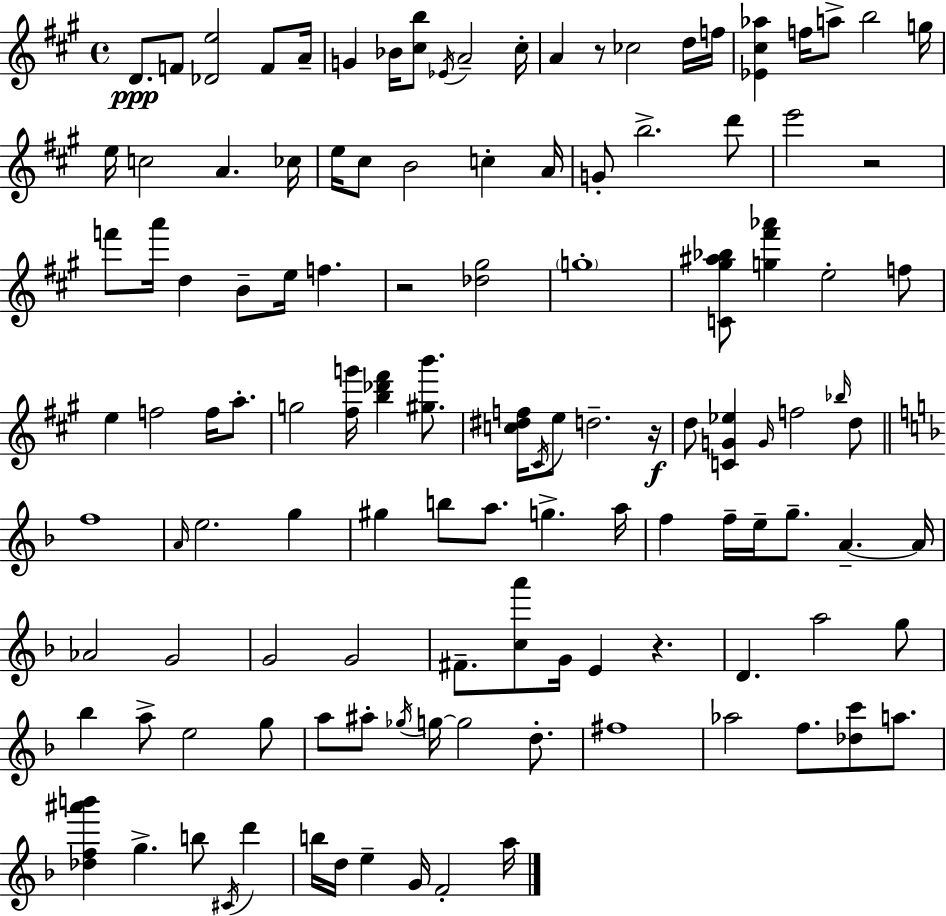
D4/e. F4/e [Db4,E5]/h F4/e A4/s G4/q Bb4/s [C#5,B5]/e {Eb4/s} A4/h C#5/s A4/q R/e Cb5/h D5/s F5/s [Eb4,C#5,Ab5]/q F5/s A5/e B5/h G5/s E5/s C5/h A4/q. Cb5/s E5/s C#5/e B4/h C5/q A4/s G4/e B5/h. D6/e E6/h R/h F6/e A6/s D5/q B4/e E5/s F5/q. R/h [Db5,G#5]/h G5/w [C4,G#5,A#5,Bb5]/e [G5,F#6,Ab6]/q E5/h F5/e E5/q F5/h F5/s A5/e. G5/h [F#5,G6]/s [B5,Db6,F#6]/q [G#5,B6]/e. [C5,D#5,F5]/s {C#4/s} E5/e D5/h. R/s D5/e [C4,G4,Eb5]/q {G4/s} F5/h {Bb5/s} D5/e F5/w {A4/s} E5/h. G5/q G#5/q B5/e A5/e. G5/q. A5/s F5/q F5/s E5/s G5/e. A4/q. A4/s Ab4/h G4/h G4/h G4/h F#4/e. [C5,A6]/e G4/s E4/q R/q. D4/q. A5/h G5/e Bb5/q A5/e E5/h G5/e A5/e A#5/e {Gb5/s} G5/s G5/h D5/e. F#5/w Ab5/h F5/e. [Db5,C6]/e A5/e. [Db5,F5,A#6,B6]/q G5/q. B5/e {C#4/s} D6/q B5/s D5/s E5/q G4/s F4/h A5/s